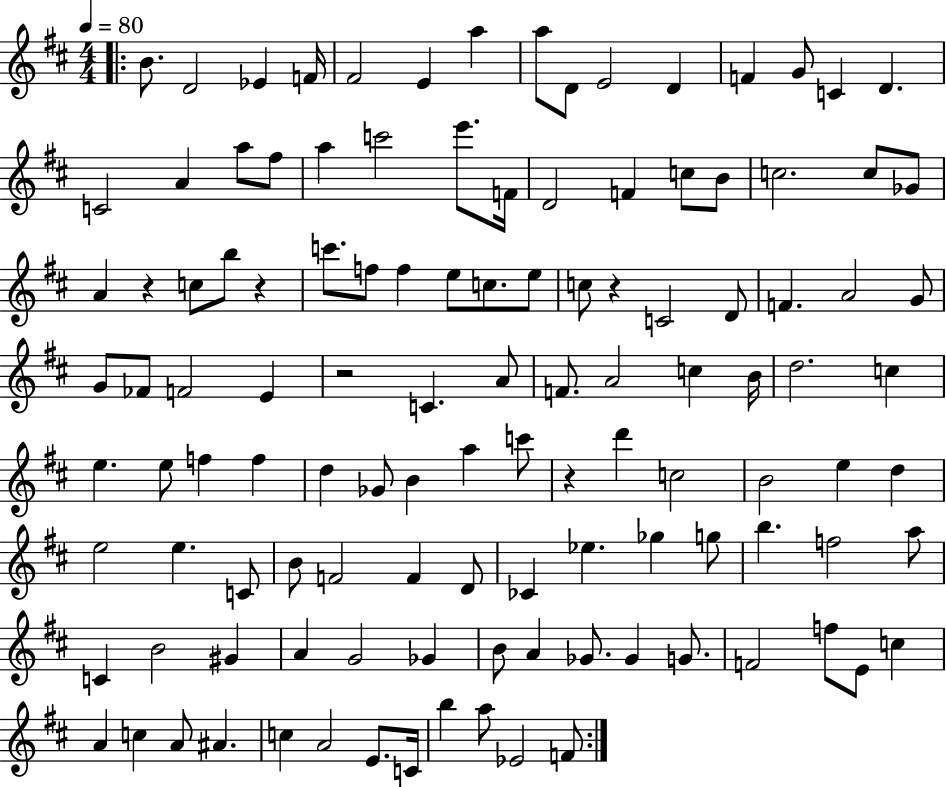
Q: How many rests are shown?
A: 5